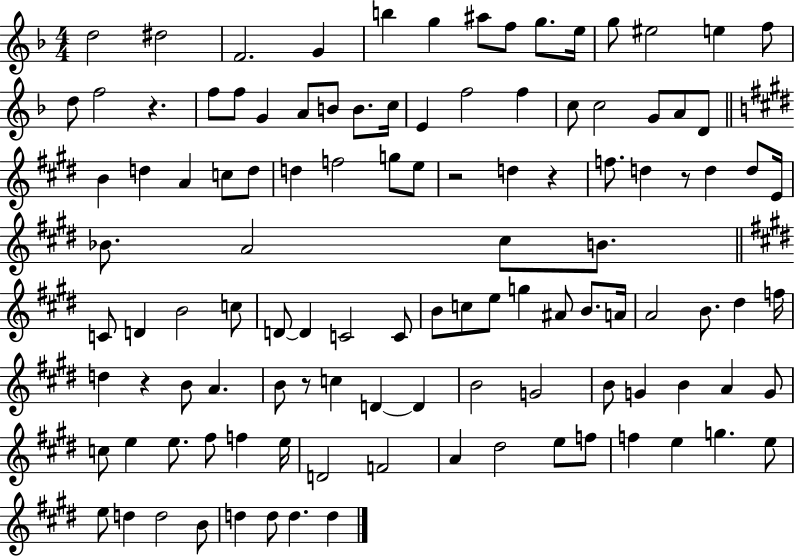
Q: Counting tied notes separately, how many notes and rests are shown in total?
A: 113